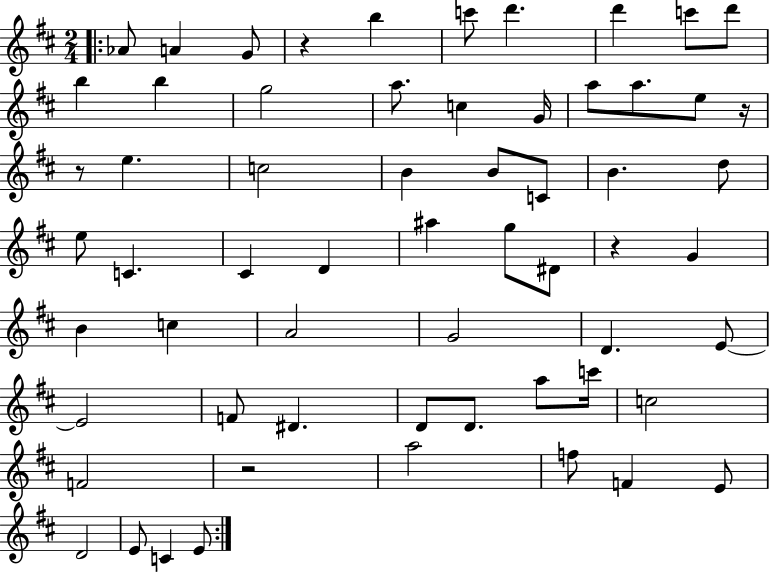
Ab4/e A4/q G4/e R/q B5/q C6/e D6/q. D6/q C6/e D6/e B5/q B5/q G5/h A5/e. C5/q G4/s A5/e A5/e. E5/e R/s R/e E5/q. C5/h B4/q B4/e C4/e B4/q. D5/e E5/e C4/q. C#4/q D4/q A#5/q G5/e D#4/e R/q G4/q B4/q C5/q A4/h G4/h D4/q. E4/e E4/h F4/e D#4/q. D4/e D4/e. A5/e C6/s C5/h F4/h R/h A5/h F5/e F4/q E4/e D4/h E4/e C4/q E4/e